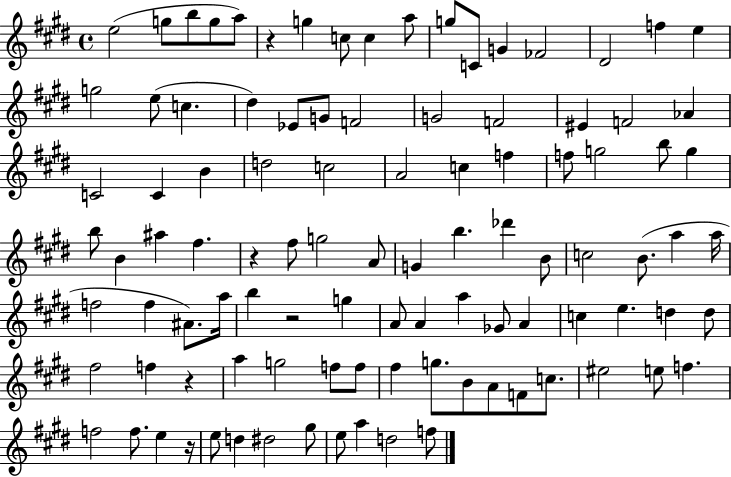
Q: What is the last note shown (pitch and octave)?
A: F5